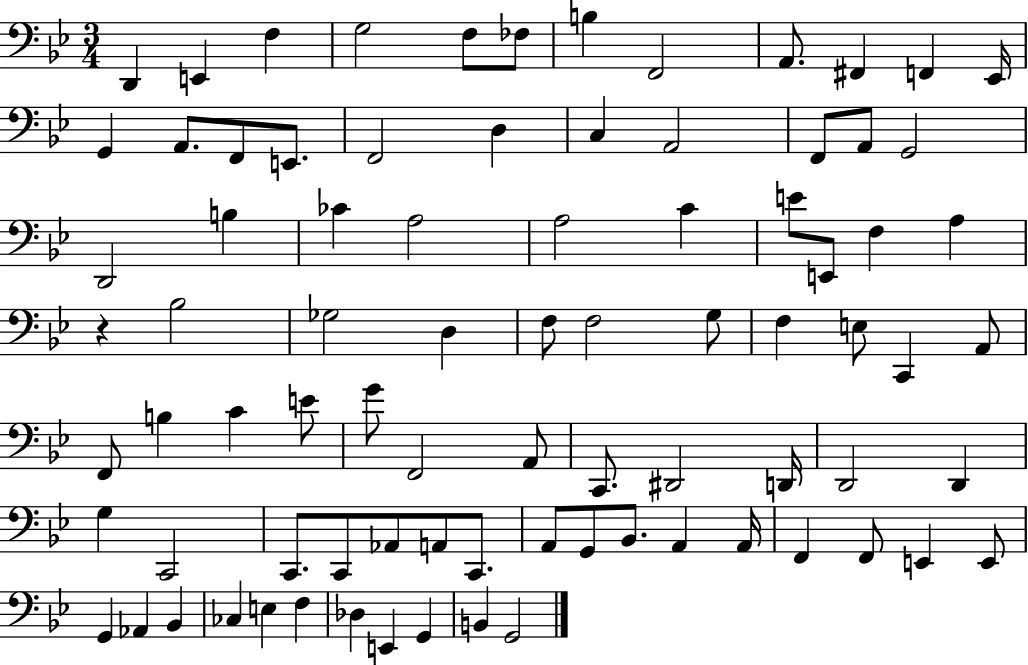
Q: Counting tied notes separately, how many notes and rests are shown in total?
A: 83